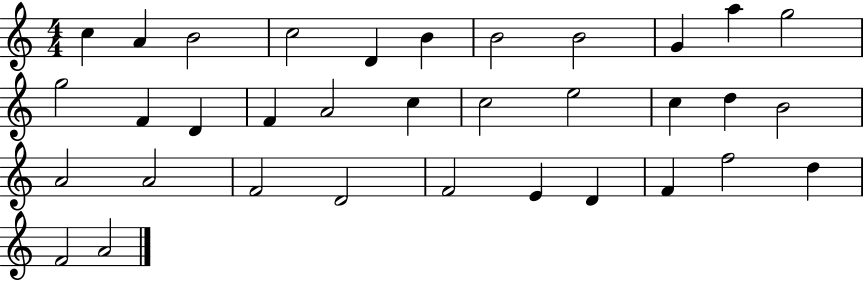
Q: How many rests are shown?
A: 0